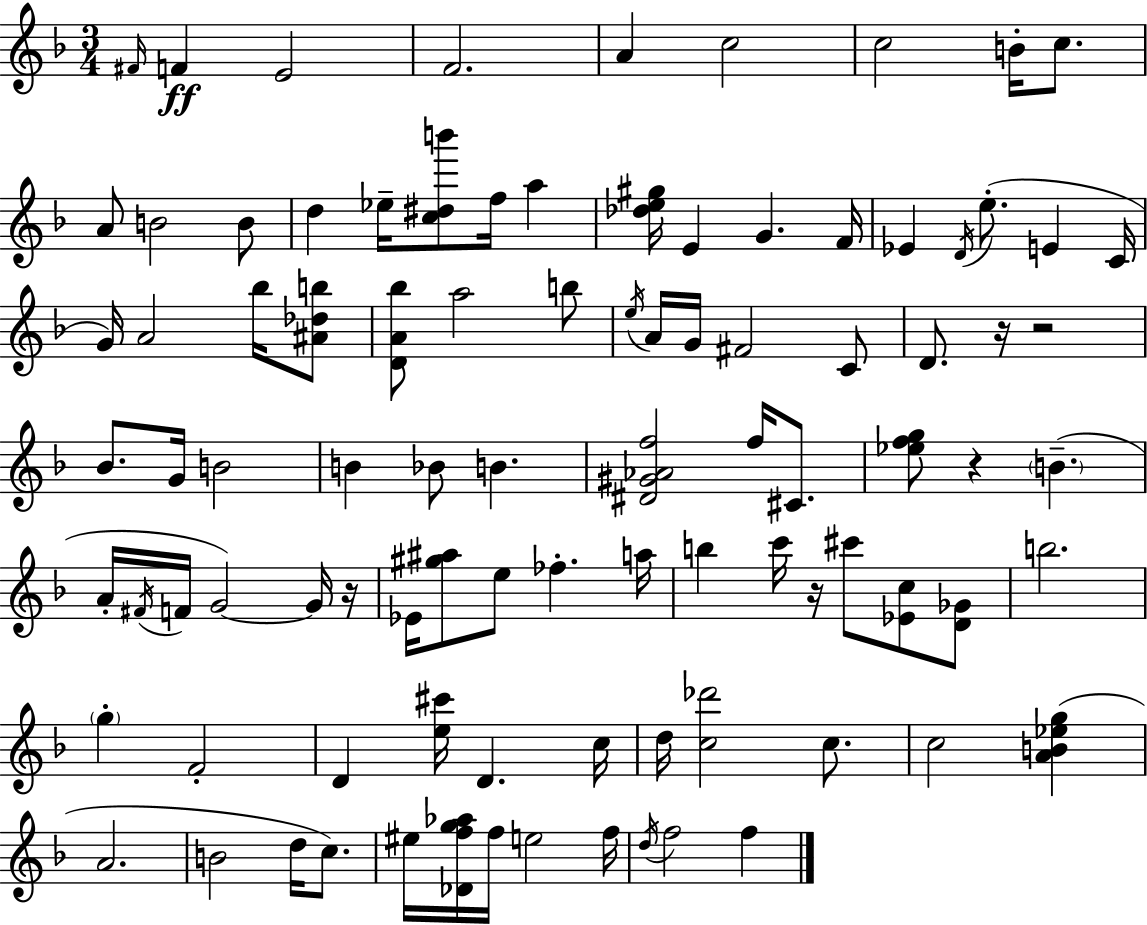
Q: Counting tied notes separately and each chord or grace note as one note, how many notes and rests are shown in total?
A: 94